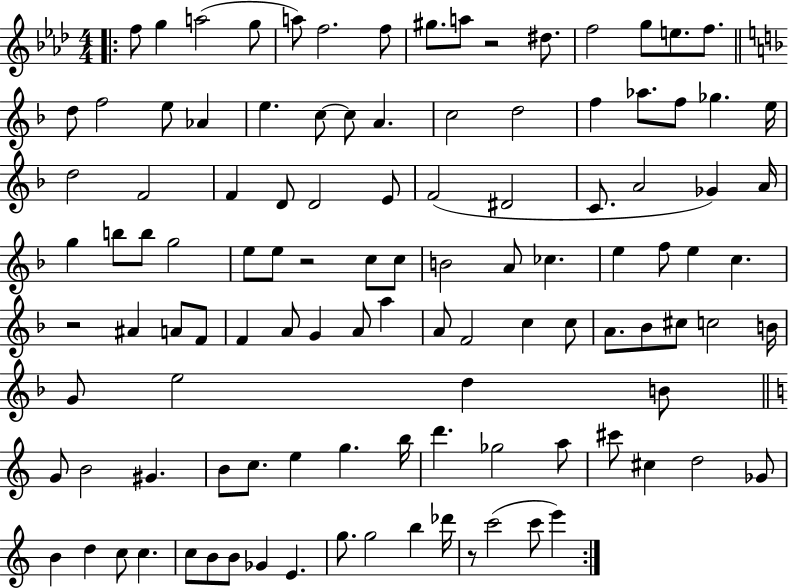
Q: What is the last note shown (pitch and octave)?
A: E6